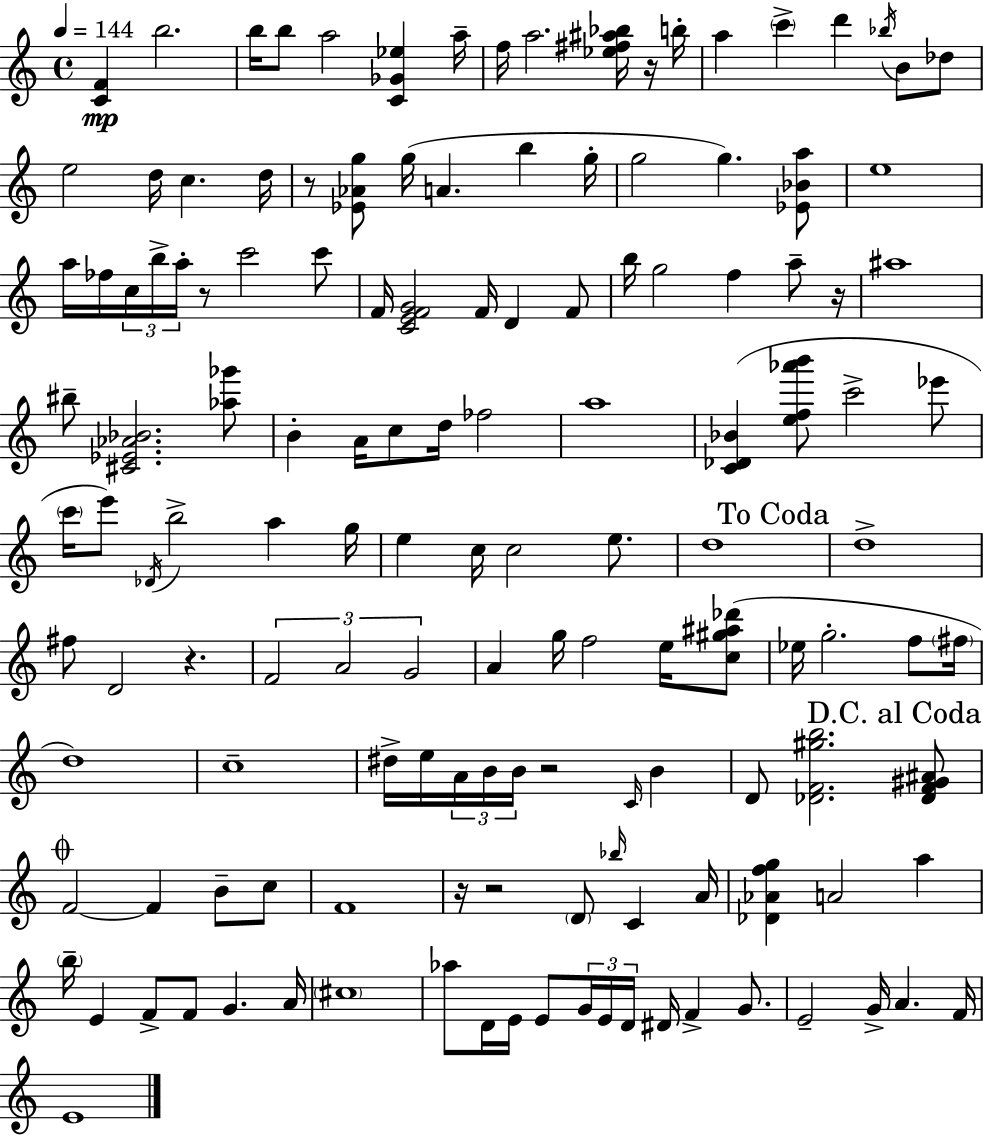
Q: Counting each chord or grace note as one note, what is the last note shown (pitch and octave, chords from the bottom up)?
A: E4